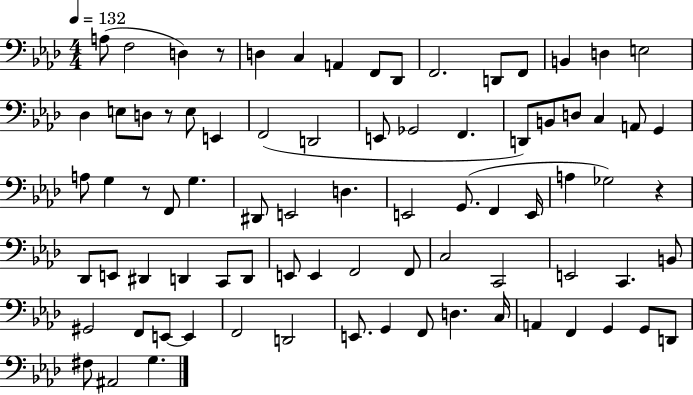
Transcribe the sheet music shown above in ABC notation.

X:1
T:
M:4/4
L:1/8
Q:1/4=132
K:Ab clef=bass
(=A, F,4 =D,2) z | =D,2 C,2 =A,,2 F,, _D,, | F,,6 =D,, F,, | =B,,2 =D,2 =E,4 |
D,2 =E, =D, z =E, =E,,2 | (F,,4 =D,,4 | =E,, _G,,4 F,,3 | =D,,) =B,, =D, C,2 =A,, G,,2 |
=A, G,2 z F,, G,3 | ^D,, =E,,4 =D,3 | =E,,4 (G,,3/2 F,,2 =E,,/2 | =A,2 _G,4) z2 |
D,, =E,, ^D,,2 =D,,2 C,, =D,, | =E,, =E,,2 F,,4 F,, | C,4 C,,4 | =E,,4 C,,3 =B,, |
^G,,4 F,, =E,,- =E,,2 | F,,4 =D,,4 | =E,,3/2 G,,2 F,, =D,3 C,/2 | =A,,2 F,,2 G,,2 G,, =D,, |
^F, ^A,,4 G,3 |]